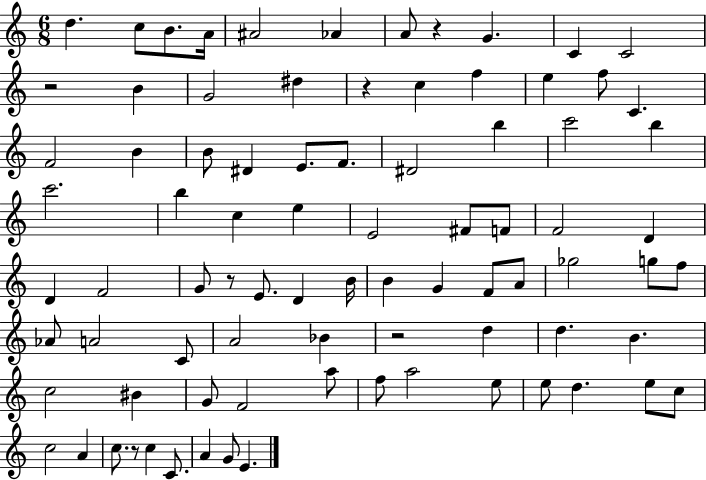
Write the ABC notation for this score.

X:1
T:
M:6/8
L:1/8
K:C
d3 c B3/2 A/2 | ^A4 _A2 | A z2 G3 | C2 C4 |
z4 B2 | G4 ^d2 | z2 c2 f2 | e2 f C3 |
F4 B2 | B ^D2 E3/2 F3/2 | ^D4 b2 | c'4 b2 |
c'6 | b2 c2 e2 | E4 ^F =F | F4 D2 |
D2 F4 | G z E3/2 D2 B/2 | B2 G2 F A | _g4 =g f |
_A =A4 C | A4 _B2 | z4 d2 | d3 B3 |
c4 ^B2 | G F4 a | f a4 e | e d3 e c |
c4 A2 | c3/2 z c2 C3/2 | A2 G E3 |]